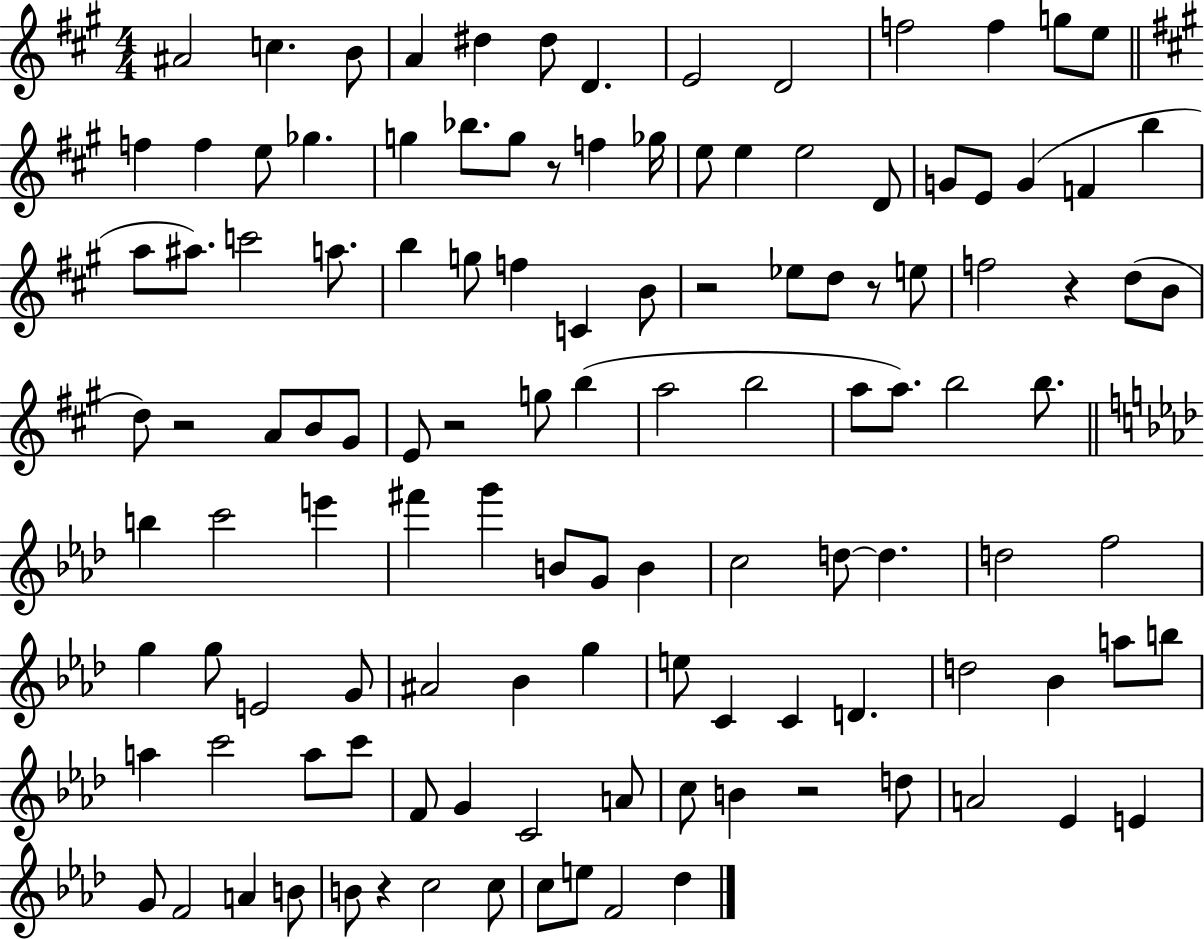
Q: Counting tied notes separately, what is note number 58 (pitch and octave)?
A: B5